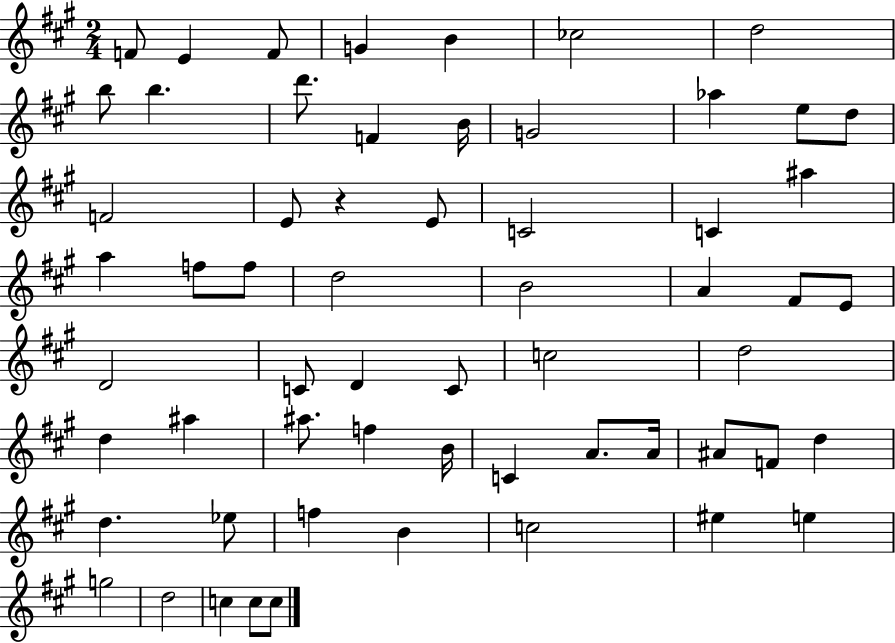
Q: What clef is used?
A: treble